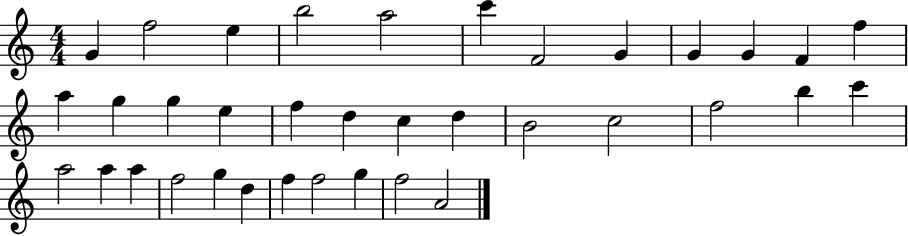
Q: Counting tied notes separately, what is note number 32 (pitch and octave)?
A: F5